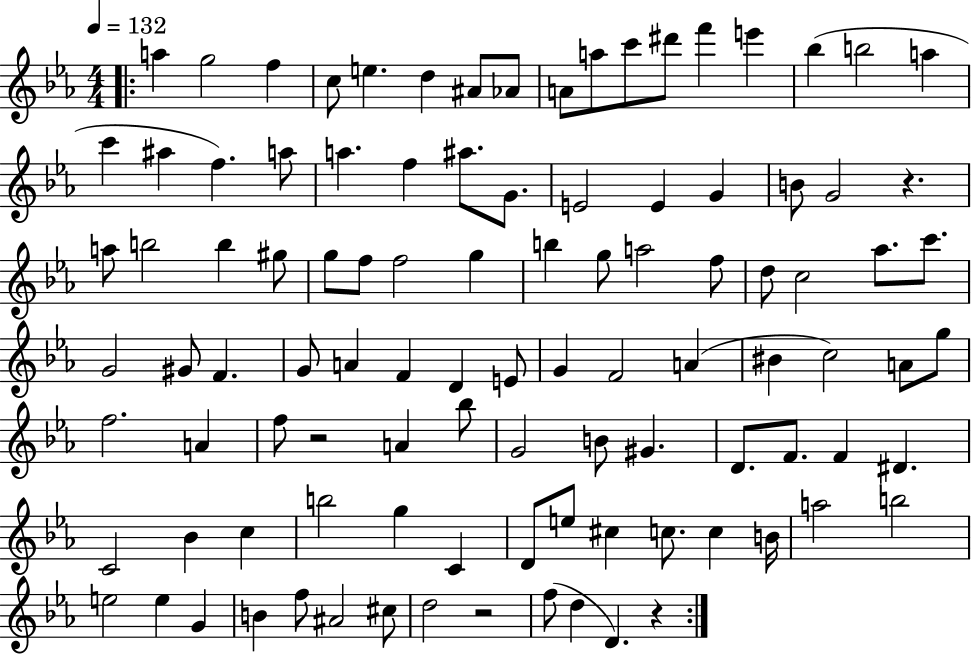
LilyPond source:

{
  \clef treble
  \numericTimeSignature
  \time 4/4
  \key ees \major
  \tempo 4 = 132
  \repeat volta 2 { \bar ".|:" a''4 g''2 f''4 | c''8 e''4. d''4 ais'8 aes'8 | a'8 a''8 c'''8 dis'''8 f'''4 e'''4 | bes''4( b''2 a''4 | \break c'''4 ais''4 f''4.) a''8 | a''4. f''4 ais''8. g'8. | e'2 e'4 g'4 | b'8 g'2 r4. | \break a''8 b''2 b''4 gis''8 | g''8 f''8 f''2 g''4 | b''4 g''8 a''2 f''8 | d''8 c''2 aes''8. c'''8. | \break g'2 gis'8 f'4. | g'8 a'4 f'4 d'4 e'8 | g'4 f'2 a'4( | bis'4 c''2) a'8 g''8 | \break f''2. a'4 | f''8 r2 a'4 bes''8 | g'2 b'8 gis'4. | d'8. f'8. f'4 dis'4. | \break c'2 bes'4 c''4 | b''2 g''4 c'4 | d'8 e''8 cis''4 c''8. c''4 b'16 | a''2 b''2 | \break e''2 e''4 g'4 | b'4 f''8 ais'2 cis''8 | d''2 r2 | f''8( d''4 d'4.) r4 | \break }
}